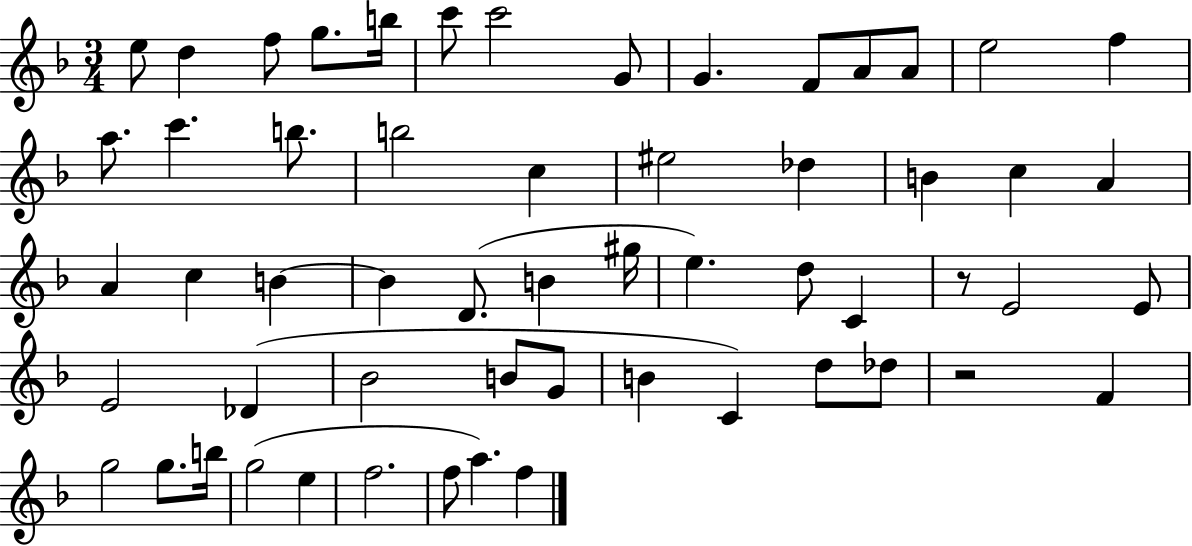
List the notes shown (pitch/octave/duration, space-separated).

E5/e D5/q F5/e G5/e. B5/s C6/e C6/h G4/e G4/q. F4/e A4/e A4/e E5/h F5/q A5/e. C6/q. B5/e. B5/h C5/q E#5/h Db5/q B4/q C5/q A4/q A4/q C5/q B4/q B4/q D4/e. B4/q G#5/s E5/q. D5/e C4/q R/e E4/h E4/e E4/h Db4/q Bb4/h B4/e G4/e B4/q C4/q D5/e Db5/e R/h F4/q G5/h G5/e. B5/s G5/h E5/q F5/h. F5/e A5/q. F5/q